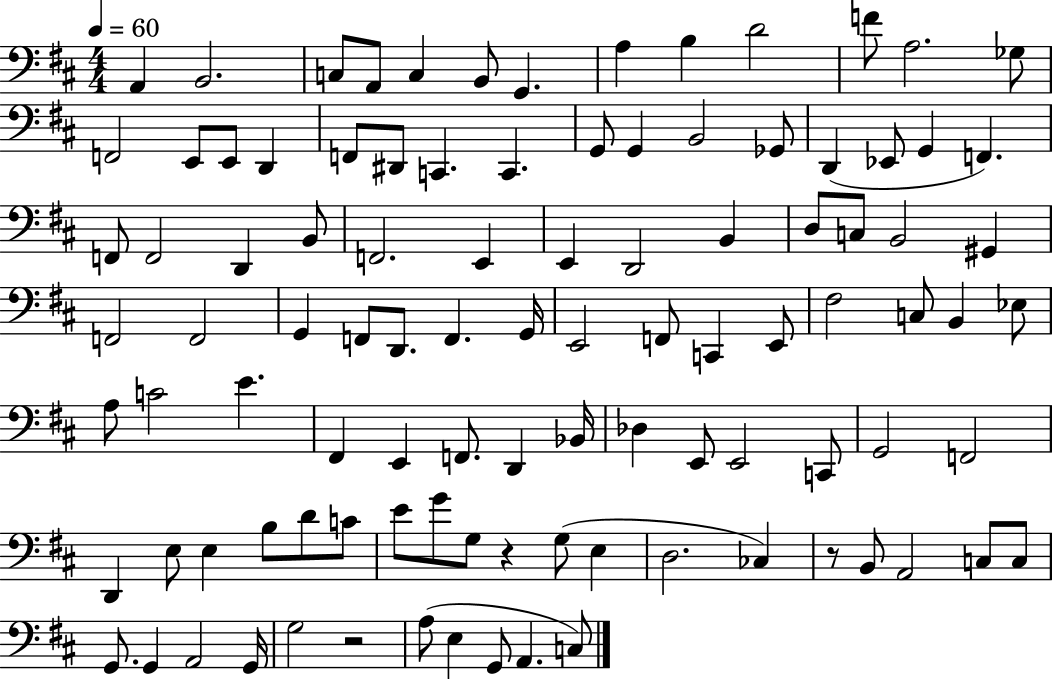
X:1
T:
M:4/4
L:1/8
Q:1/4=60
K:D clef=bass
A,,2 B,,6 | =C, A,, =C,2 B,, G,,3 | A,2 B,2 D4 | =F A,6 _G, |
=F,,4 E,, E,, D,,2 | =F,, ^D,, =C,,3 =C,,3 | G,, G,,2 B,,4 _G,, | (D,,2 _E,, G,,2 =F,,3) |
=F,, =F,,4 D,,2 B,, | =F,,6 E,,2 | E,,2 D,,4 B,,2 | D, =C, B,,4 ^G,,2 |
=F,,4 =F,,4 | G,,2 =F,, D,,3/2 =F,,3 G,,/2 | E,,4 =F,, =C,,2 E,, | F,4 =C, B,,2 _E, |
A, =C4 E3 | F,,2 E,,2 =F,,3/2 D,,2 _B,,/2 | _D,2 E,, E,,4 =C,, | G,,4 =F,,4 |
D,,2 E, E,2 B, D =C | E G G, z2 (G, E,2 | D,6 _C,2) | z B,, A,,4 =C, =C, |
G,,3/2 G,,2 A,,4 G,,/2 | G,4 z4 | (A, E,2 G,, A,,3 =C,) |]